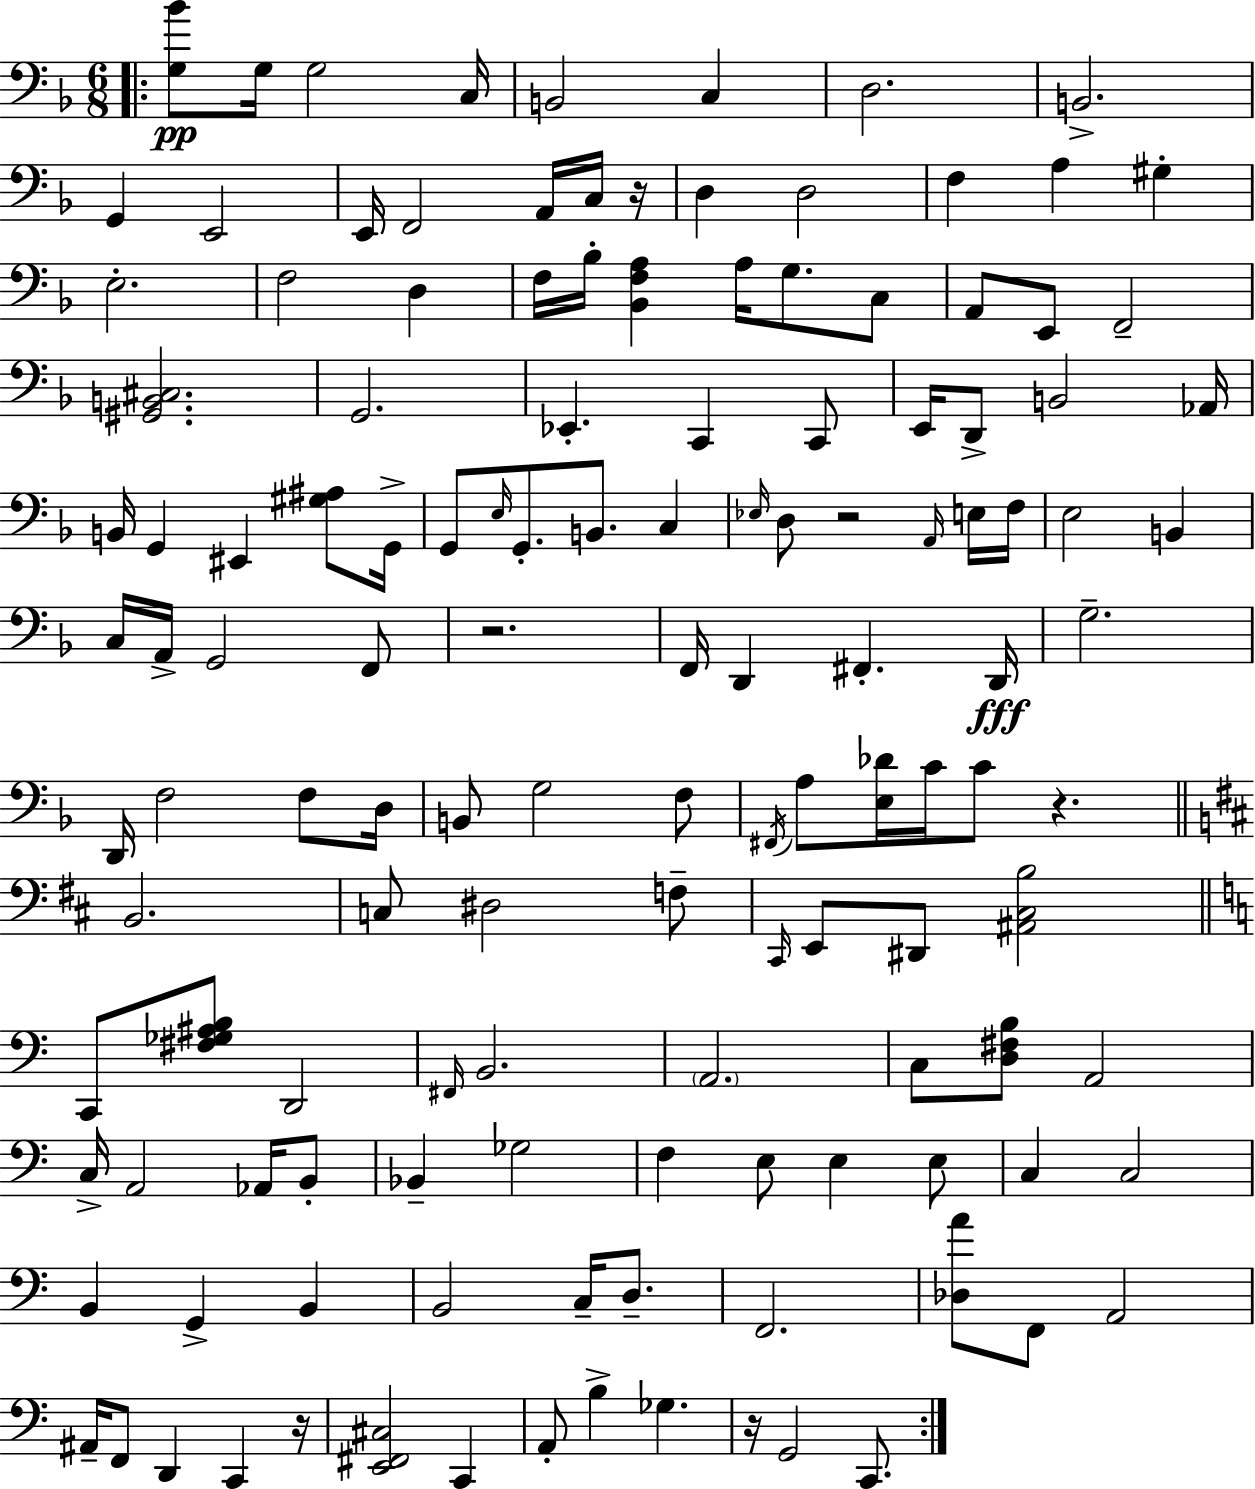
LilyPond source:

{
  \clef bass
  \numericTimeSignature
  \time 6/8
  \key d \minor
  \repeat volta 2 { \bar ".|:" <g bes'>8\pp g16 g2 c16 | b,2 c4 | d2. | b,2.-> | \break g,4 e,2 | e,16 f,2 a,16 c16 r16 | d4 d2 | f4 a4 gis4-. | \break e2.-. | f2 d4 | f16 bes16-. <bes, f a>4 a16 g8. c8 | a,8 e,8 f,2-- | \break <gis, b, cis>2. | g,2. | ees,4.-. c,4 c,8 | e,16 d,8-> b,2 aes,16 | \break b,16 g,4 eis,4 <gis ais>8 g,16-> | g,8 \grace { e16 } g,8.-. b,8. c4 | \grace { ees16 } d8 r2 \grace { a,16 } e16 f16 | e2 b,4 | \break c16 a,16-> g,2 f,8 | r2. | f,16 d,4 fis,4.-. d,16\fff | g2.-- | \break d,16 f2 f8 d16 | b,8 g2 f8 | \acciaccatura { fis,16 } a8 <e des'>16 c'16 c'8 r4. | \bar "||" \break \key b \minor b,2. | c8 dis2 f8-- | \grace { cis,16 } e,8 dis,8 <ais, cis b>2 | \bar "||" \break \key a \minor c,8 <fis ges ais b>8 d,2 | \grace { fis,16 } b,2. | \parenthesize a,2. | c8 <d fis b>8 a,2 | \break c16-> a,2 aes,16 b,8-. | bes,4-- ges2 | f4 e8 e4 e8 | c4 c2 | \break b,4 g,4-> b,4 | b,2 c16-- d8.-- | f,2. | <des a'>8 f,8 a,2 | \break ais,16-- f,8 d,4 c,4 r16 | <e, fis, cis>2 c,4 | a,8-. b4-> ges4. | r16 g,2 c,8. | \break }
}